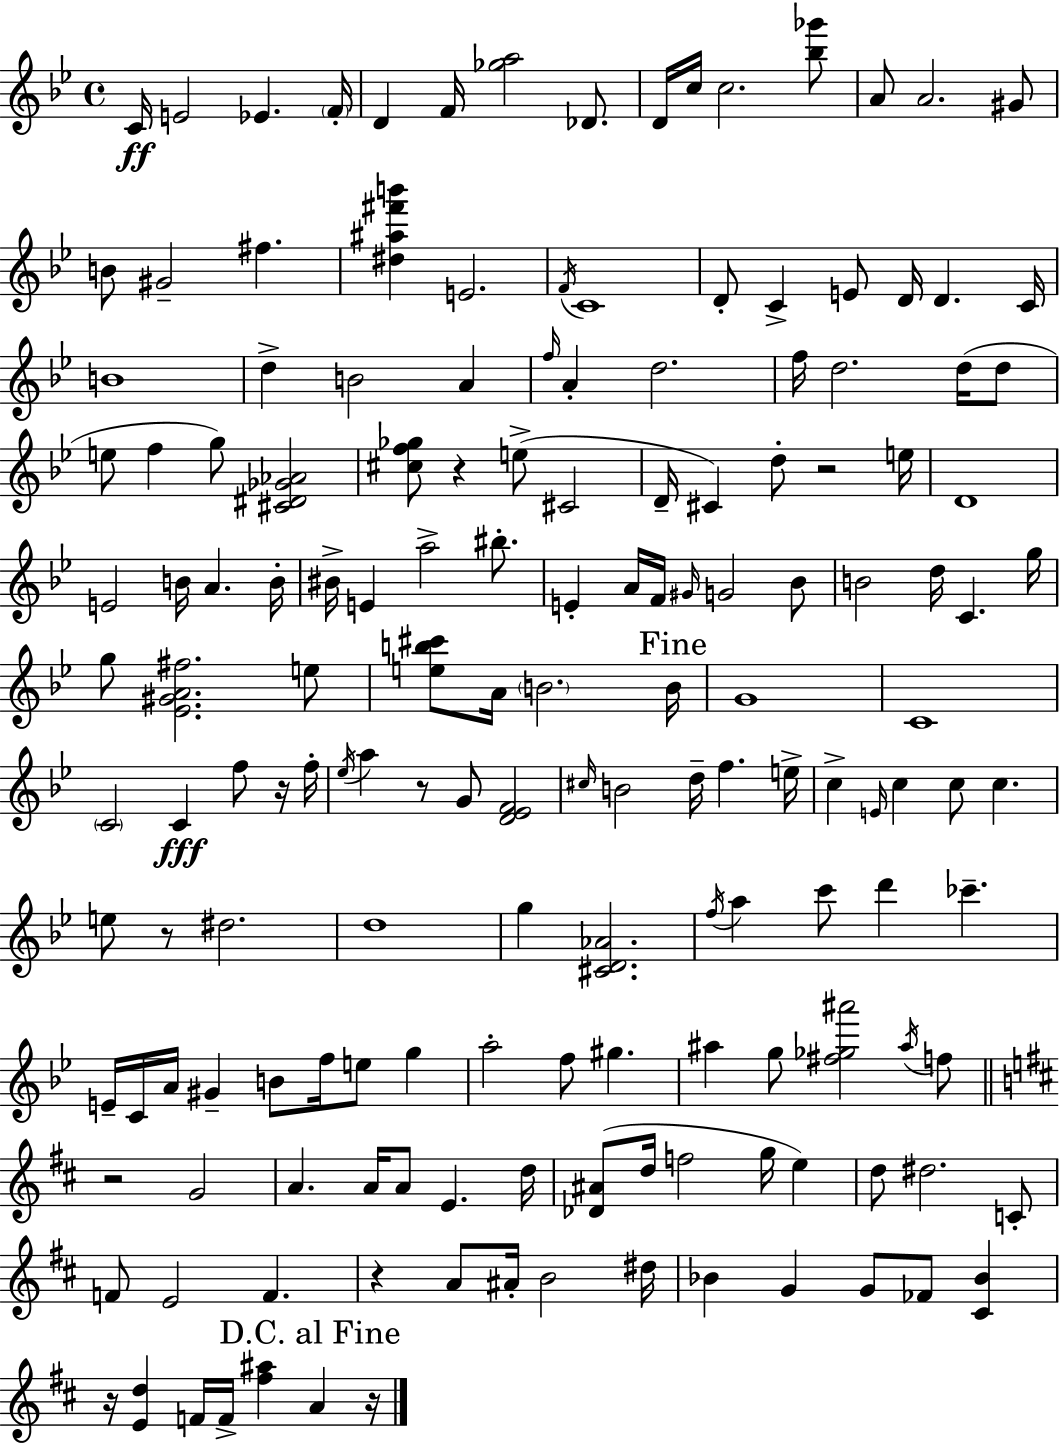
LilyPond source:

{
  \clef treble
  \time 4/4
  \defaultTimeSignature
  \key bes \major
  c'16\ff e'2 ees'4. \parenthesize f'16-. | d'4 f'16 <ges'' a''>2 des'8. | d'16 c''16 c''2. <bes'' ges'''>8 | a'8 a'2. gis'8 | \break b'8 gis'2-- fis''4. | <dis'' ais'' fis''' b'''>4 e'2. | \acciaccatura { f'16 } c'1 | d'8-. c'4-> e'8 d'16 d'4. c'16 | \break b'1 | d''4-> b'2 a'4 | \grace { f''16 } a'4-. d''2. | f''16 d''2. d''16( d''8 | \break e''8 f''4 g''8) <cis' dis' ges' aes'>2 | <cis'' f'' ges''>8 r4 e''8->( cis'2 | d'16-- cis'4) d''8-. r2 e''16 | d'1 | \break e'2 b'16 a'4. b'16-. | bis'16-> e'4 a''2-> bis''8.-. | e'4-. a'16 f'16 \grace { gis'16 } g'2 bes'8 | b'2 d''16 c'4. g''16 | \break g''8 <ees' gis' a' fis''>2. e''8 | <e'' b'' cis'''>8 a'16 \parenthesize b'2. b'16 | \once \override Score.RehearsalMark.break-visibility = #begin-of-line-invisible \once \override Score.RehearsalMark.self-alignment-X = #RIGHT \mark "Fine" g'1 | c'1 | \break \parenthesize c'2 c'4\fff f''8 r16 f''16-. | \acciaccatura { ees''16 } a''4 r8 g'8 <d' ees' f'>2 | \grace { cis''16 } b'2 d''16-- f''4. e''16-> | c''4-> \grace { e'16 } c''4 c''8 c''4. | \break e''8 r8 dis''2. | d''1 | g''4 <cis' d' aes'>2. | \acciaccatura { f''16 } a''4 c'''8 d'''4 ces'''4.-- | \break e'16-- c'16 a'16 gis'4-- b'8 f''16 e''8 g''4 | a''2-. f''8 gis''4. | ais''4 g''8 <fis'' ges'' ais'''>2 \acciaccatura { ais''16 } f''8 | \bar "||" \break \key d \major r2 g'2 | a'4. a'16 a'8 e'4. d''16 | <des' ais'>8( d''16 f''2 g''16 e''4) | d''8 dis''2. c'8-. | \break f'8 e'2 f'4. | r4 a'8 ais'16-. b'2 dis''16 | bes'4 g'4 g'8 fes'8 <cis' bes'>4 | r16 <e' d''>4 f'16 f'16-> <fis'' ais''>4 a'4 r16 | \break \once \override Score.RehearsalMark.break-visibility = #begin-of-line-invisible \once \override Score.RehearsalMark.self-alignment-X = #RIGHT \mark "D.C. al Fine" \bar "|."
}